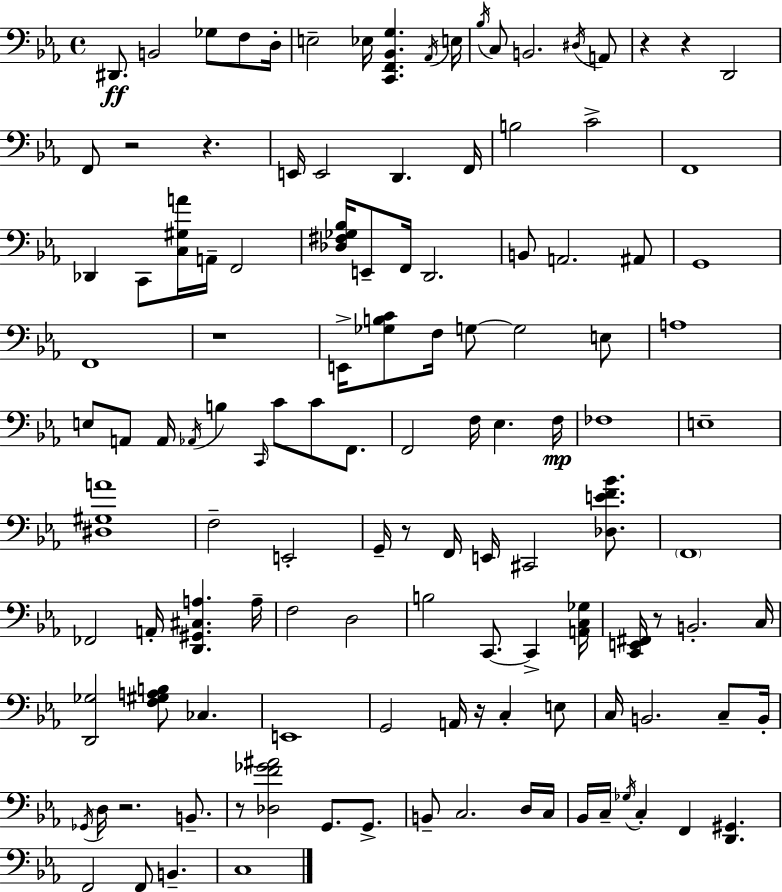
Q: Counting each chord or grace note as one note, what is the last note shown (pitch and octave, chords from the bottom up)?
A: C3